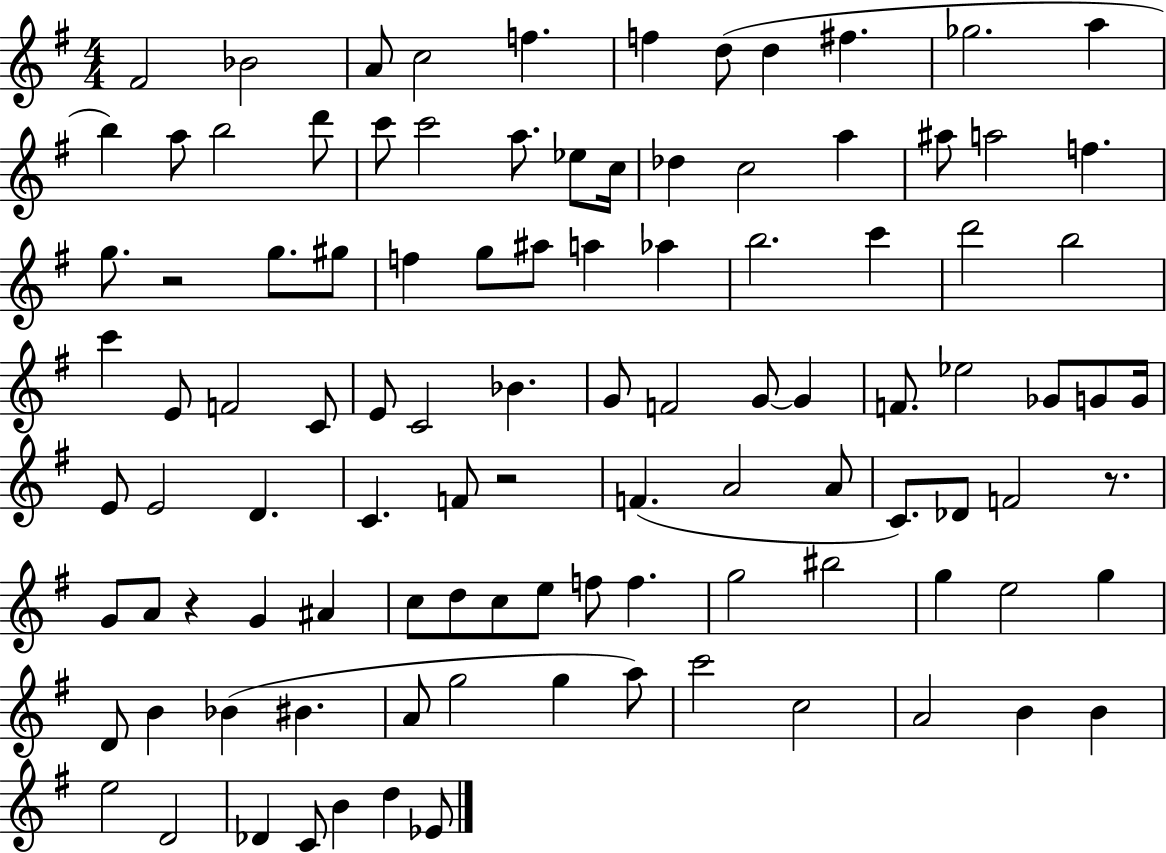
X:1
T:
M:4/4
L:1/8
K:G
F4 _B4 | A c4 =f3 | =f2 (d d2 ^f3 | _g6 a2 |
b2) a b4 d' | c' c'4 a3/2 _e c/2 | _d2 c4 a2 | ^a =a4 =f3 |
g3/2 z4 g3/2 ^g | =f2 g ^a =a2 _a2 | b6 c'2 | d'4 b4 |
c'2 E =F4 C | E C4 _B3 | G =F4 G- G2 | =F3/2 _e4 _G =G =G/2 |
E E4 D3 | C3 =F z4 | (=F3 A4 A | C3/2) _D =F4 z3/2 |
G A z2 G2 ^A2 | c d c e =f =f3 | g4 ^b4 | g2 e4 g2 |
D B2 (_B2 ^B3 | A g4 g2 a) | c'4 c4 | A4 B2 B2 |
e4 D4 | _D2 C B2 =d2 _E |]